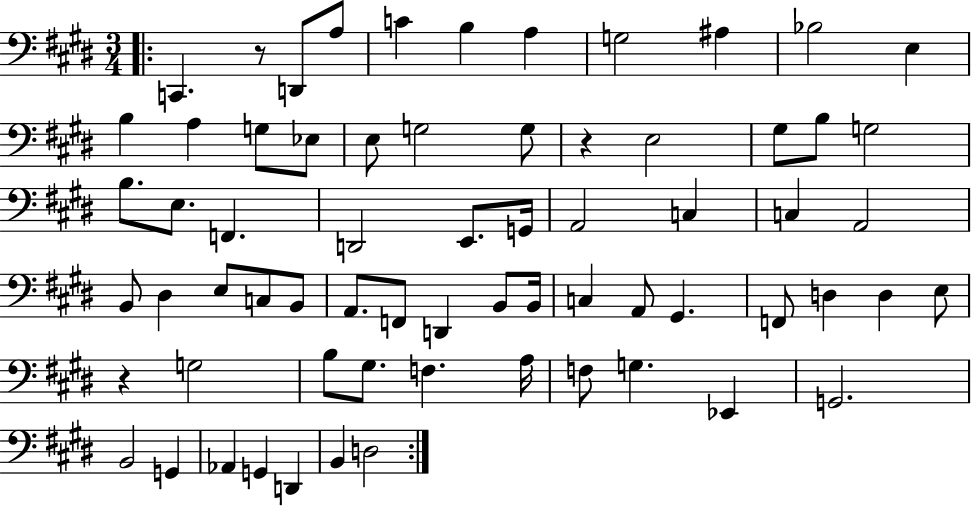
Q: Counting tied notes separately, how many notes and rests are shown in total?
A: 67